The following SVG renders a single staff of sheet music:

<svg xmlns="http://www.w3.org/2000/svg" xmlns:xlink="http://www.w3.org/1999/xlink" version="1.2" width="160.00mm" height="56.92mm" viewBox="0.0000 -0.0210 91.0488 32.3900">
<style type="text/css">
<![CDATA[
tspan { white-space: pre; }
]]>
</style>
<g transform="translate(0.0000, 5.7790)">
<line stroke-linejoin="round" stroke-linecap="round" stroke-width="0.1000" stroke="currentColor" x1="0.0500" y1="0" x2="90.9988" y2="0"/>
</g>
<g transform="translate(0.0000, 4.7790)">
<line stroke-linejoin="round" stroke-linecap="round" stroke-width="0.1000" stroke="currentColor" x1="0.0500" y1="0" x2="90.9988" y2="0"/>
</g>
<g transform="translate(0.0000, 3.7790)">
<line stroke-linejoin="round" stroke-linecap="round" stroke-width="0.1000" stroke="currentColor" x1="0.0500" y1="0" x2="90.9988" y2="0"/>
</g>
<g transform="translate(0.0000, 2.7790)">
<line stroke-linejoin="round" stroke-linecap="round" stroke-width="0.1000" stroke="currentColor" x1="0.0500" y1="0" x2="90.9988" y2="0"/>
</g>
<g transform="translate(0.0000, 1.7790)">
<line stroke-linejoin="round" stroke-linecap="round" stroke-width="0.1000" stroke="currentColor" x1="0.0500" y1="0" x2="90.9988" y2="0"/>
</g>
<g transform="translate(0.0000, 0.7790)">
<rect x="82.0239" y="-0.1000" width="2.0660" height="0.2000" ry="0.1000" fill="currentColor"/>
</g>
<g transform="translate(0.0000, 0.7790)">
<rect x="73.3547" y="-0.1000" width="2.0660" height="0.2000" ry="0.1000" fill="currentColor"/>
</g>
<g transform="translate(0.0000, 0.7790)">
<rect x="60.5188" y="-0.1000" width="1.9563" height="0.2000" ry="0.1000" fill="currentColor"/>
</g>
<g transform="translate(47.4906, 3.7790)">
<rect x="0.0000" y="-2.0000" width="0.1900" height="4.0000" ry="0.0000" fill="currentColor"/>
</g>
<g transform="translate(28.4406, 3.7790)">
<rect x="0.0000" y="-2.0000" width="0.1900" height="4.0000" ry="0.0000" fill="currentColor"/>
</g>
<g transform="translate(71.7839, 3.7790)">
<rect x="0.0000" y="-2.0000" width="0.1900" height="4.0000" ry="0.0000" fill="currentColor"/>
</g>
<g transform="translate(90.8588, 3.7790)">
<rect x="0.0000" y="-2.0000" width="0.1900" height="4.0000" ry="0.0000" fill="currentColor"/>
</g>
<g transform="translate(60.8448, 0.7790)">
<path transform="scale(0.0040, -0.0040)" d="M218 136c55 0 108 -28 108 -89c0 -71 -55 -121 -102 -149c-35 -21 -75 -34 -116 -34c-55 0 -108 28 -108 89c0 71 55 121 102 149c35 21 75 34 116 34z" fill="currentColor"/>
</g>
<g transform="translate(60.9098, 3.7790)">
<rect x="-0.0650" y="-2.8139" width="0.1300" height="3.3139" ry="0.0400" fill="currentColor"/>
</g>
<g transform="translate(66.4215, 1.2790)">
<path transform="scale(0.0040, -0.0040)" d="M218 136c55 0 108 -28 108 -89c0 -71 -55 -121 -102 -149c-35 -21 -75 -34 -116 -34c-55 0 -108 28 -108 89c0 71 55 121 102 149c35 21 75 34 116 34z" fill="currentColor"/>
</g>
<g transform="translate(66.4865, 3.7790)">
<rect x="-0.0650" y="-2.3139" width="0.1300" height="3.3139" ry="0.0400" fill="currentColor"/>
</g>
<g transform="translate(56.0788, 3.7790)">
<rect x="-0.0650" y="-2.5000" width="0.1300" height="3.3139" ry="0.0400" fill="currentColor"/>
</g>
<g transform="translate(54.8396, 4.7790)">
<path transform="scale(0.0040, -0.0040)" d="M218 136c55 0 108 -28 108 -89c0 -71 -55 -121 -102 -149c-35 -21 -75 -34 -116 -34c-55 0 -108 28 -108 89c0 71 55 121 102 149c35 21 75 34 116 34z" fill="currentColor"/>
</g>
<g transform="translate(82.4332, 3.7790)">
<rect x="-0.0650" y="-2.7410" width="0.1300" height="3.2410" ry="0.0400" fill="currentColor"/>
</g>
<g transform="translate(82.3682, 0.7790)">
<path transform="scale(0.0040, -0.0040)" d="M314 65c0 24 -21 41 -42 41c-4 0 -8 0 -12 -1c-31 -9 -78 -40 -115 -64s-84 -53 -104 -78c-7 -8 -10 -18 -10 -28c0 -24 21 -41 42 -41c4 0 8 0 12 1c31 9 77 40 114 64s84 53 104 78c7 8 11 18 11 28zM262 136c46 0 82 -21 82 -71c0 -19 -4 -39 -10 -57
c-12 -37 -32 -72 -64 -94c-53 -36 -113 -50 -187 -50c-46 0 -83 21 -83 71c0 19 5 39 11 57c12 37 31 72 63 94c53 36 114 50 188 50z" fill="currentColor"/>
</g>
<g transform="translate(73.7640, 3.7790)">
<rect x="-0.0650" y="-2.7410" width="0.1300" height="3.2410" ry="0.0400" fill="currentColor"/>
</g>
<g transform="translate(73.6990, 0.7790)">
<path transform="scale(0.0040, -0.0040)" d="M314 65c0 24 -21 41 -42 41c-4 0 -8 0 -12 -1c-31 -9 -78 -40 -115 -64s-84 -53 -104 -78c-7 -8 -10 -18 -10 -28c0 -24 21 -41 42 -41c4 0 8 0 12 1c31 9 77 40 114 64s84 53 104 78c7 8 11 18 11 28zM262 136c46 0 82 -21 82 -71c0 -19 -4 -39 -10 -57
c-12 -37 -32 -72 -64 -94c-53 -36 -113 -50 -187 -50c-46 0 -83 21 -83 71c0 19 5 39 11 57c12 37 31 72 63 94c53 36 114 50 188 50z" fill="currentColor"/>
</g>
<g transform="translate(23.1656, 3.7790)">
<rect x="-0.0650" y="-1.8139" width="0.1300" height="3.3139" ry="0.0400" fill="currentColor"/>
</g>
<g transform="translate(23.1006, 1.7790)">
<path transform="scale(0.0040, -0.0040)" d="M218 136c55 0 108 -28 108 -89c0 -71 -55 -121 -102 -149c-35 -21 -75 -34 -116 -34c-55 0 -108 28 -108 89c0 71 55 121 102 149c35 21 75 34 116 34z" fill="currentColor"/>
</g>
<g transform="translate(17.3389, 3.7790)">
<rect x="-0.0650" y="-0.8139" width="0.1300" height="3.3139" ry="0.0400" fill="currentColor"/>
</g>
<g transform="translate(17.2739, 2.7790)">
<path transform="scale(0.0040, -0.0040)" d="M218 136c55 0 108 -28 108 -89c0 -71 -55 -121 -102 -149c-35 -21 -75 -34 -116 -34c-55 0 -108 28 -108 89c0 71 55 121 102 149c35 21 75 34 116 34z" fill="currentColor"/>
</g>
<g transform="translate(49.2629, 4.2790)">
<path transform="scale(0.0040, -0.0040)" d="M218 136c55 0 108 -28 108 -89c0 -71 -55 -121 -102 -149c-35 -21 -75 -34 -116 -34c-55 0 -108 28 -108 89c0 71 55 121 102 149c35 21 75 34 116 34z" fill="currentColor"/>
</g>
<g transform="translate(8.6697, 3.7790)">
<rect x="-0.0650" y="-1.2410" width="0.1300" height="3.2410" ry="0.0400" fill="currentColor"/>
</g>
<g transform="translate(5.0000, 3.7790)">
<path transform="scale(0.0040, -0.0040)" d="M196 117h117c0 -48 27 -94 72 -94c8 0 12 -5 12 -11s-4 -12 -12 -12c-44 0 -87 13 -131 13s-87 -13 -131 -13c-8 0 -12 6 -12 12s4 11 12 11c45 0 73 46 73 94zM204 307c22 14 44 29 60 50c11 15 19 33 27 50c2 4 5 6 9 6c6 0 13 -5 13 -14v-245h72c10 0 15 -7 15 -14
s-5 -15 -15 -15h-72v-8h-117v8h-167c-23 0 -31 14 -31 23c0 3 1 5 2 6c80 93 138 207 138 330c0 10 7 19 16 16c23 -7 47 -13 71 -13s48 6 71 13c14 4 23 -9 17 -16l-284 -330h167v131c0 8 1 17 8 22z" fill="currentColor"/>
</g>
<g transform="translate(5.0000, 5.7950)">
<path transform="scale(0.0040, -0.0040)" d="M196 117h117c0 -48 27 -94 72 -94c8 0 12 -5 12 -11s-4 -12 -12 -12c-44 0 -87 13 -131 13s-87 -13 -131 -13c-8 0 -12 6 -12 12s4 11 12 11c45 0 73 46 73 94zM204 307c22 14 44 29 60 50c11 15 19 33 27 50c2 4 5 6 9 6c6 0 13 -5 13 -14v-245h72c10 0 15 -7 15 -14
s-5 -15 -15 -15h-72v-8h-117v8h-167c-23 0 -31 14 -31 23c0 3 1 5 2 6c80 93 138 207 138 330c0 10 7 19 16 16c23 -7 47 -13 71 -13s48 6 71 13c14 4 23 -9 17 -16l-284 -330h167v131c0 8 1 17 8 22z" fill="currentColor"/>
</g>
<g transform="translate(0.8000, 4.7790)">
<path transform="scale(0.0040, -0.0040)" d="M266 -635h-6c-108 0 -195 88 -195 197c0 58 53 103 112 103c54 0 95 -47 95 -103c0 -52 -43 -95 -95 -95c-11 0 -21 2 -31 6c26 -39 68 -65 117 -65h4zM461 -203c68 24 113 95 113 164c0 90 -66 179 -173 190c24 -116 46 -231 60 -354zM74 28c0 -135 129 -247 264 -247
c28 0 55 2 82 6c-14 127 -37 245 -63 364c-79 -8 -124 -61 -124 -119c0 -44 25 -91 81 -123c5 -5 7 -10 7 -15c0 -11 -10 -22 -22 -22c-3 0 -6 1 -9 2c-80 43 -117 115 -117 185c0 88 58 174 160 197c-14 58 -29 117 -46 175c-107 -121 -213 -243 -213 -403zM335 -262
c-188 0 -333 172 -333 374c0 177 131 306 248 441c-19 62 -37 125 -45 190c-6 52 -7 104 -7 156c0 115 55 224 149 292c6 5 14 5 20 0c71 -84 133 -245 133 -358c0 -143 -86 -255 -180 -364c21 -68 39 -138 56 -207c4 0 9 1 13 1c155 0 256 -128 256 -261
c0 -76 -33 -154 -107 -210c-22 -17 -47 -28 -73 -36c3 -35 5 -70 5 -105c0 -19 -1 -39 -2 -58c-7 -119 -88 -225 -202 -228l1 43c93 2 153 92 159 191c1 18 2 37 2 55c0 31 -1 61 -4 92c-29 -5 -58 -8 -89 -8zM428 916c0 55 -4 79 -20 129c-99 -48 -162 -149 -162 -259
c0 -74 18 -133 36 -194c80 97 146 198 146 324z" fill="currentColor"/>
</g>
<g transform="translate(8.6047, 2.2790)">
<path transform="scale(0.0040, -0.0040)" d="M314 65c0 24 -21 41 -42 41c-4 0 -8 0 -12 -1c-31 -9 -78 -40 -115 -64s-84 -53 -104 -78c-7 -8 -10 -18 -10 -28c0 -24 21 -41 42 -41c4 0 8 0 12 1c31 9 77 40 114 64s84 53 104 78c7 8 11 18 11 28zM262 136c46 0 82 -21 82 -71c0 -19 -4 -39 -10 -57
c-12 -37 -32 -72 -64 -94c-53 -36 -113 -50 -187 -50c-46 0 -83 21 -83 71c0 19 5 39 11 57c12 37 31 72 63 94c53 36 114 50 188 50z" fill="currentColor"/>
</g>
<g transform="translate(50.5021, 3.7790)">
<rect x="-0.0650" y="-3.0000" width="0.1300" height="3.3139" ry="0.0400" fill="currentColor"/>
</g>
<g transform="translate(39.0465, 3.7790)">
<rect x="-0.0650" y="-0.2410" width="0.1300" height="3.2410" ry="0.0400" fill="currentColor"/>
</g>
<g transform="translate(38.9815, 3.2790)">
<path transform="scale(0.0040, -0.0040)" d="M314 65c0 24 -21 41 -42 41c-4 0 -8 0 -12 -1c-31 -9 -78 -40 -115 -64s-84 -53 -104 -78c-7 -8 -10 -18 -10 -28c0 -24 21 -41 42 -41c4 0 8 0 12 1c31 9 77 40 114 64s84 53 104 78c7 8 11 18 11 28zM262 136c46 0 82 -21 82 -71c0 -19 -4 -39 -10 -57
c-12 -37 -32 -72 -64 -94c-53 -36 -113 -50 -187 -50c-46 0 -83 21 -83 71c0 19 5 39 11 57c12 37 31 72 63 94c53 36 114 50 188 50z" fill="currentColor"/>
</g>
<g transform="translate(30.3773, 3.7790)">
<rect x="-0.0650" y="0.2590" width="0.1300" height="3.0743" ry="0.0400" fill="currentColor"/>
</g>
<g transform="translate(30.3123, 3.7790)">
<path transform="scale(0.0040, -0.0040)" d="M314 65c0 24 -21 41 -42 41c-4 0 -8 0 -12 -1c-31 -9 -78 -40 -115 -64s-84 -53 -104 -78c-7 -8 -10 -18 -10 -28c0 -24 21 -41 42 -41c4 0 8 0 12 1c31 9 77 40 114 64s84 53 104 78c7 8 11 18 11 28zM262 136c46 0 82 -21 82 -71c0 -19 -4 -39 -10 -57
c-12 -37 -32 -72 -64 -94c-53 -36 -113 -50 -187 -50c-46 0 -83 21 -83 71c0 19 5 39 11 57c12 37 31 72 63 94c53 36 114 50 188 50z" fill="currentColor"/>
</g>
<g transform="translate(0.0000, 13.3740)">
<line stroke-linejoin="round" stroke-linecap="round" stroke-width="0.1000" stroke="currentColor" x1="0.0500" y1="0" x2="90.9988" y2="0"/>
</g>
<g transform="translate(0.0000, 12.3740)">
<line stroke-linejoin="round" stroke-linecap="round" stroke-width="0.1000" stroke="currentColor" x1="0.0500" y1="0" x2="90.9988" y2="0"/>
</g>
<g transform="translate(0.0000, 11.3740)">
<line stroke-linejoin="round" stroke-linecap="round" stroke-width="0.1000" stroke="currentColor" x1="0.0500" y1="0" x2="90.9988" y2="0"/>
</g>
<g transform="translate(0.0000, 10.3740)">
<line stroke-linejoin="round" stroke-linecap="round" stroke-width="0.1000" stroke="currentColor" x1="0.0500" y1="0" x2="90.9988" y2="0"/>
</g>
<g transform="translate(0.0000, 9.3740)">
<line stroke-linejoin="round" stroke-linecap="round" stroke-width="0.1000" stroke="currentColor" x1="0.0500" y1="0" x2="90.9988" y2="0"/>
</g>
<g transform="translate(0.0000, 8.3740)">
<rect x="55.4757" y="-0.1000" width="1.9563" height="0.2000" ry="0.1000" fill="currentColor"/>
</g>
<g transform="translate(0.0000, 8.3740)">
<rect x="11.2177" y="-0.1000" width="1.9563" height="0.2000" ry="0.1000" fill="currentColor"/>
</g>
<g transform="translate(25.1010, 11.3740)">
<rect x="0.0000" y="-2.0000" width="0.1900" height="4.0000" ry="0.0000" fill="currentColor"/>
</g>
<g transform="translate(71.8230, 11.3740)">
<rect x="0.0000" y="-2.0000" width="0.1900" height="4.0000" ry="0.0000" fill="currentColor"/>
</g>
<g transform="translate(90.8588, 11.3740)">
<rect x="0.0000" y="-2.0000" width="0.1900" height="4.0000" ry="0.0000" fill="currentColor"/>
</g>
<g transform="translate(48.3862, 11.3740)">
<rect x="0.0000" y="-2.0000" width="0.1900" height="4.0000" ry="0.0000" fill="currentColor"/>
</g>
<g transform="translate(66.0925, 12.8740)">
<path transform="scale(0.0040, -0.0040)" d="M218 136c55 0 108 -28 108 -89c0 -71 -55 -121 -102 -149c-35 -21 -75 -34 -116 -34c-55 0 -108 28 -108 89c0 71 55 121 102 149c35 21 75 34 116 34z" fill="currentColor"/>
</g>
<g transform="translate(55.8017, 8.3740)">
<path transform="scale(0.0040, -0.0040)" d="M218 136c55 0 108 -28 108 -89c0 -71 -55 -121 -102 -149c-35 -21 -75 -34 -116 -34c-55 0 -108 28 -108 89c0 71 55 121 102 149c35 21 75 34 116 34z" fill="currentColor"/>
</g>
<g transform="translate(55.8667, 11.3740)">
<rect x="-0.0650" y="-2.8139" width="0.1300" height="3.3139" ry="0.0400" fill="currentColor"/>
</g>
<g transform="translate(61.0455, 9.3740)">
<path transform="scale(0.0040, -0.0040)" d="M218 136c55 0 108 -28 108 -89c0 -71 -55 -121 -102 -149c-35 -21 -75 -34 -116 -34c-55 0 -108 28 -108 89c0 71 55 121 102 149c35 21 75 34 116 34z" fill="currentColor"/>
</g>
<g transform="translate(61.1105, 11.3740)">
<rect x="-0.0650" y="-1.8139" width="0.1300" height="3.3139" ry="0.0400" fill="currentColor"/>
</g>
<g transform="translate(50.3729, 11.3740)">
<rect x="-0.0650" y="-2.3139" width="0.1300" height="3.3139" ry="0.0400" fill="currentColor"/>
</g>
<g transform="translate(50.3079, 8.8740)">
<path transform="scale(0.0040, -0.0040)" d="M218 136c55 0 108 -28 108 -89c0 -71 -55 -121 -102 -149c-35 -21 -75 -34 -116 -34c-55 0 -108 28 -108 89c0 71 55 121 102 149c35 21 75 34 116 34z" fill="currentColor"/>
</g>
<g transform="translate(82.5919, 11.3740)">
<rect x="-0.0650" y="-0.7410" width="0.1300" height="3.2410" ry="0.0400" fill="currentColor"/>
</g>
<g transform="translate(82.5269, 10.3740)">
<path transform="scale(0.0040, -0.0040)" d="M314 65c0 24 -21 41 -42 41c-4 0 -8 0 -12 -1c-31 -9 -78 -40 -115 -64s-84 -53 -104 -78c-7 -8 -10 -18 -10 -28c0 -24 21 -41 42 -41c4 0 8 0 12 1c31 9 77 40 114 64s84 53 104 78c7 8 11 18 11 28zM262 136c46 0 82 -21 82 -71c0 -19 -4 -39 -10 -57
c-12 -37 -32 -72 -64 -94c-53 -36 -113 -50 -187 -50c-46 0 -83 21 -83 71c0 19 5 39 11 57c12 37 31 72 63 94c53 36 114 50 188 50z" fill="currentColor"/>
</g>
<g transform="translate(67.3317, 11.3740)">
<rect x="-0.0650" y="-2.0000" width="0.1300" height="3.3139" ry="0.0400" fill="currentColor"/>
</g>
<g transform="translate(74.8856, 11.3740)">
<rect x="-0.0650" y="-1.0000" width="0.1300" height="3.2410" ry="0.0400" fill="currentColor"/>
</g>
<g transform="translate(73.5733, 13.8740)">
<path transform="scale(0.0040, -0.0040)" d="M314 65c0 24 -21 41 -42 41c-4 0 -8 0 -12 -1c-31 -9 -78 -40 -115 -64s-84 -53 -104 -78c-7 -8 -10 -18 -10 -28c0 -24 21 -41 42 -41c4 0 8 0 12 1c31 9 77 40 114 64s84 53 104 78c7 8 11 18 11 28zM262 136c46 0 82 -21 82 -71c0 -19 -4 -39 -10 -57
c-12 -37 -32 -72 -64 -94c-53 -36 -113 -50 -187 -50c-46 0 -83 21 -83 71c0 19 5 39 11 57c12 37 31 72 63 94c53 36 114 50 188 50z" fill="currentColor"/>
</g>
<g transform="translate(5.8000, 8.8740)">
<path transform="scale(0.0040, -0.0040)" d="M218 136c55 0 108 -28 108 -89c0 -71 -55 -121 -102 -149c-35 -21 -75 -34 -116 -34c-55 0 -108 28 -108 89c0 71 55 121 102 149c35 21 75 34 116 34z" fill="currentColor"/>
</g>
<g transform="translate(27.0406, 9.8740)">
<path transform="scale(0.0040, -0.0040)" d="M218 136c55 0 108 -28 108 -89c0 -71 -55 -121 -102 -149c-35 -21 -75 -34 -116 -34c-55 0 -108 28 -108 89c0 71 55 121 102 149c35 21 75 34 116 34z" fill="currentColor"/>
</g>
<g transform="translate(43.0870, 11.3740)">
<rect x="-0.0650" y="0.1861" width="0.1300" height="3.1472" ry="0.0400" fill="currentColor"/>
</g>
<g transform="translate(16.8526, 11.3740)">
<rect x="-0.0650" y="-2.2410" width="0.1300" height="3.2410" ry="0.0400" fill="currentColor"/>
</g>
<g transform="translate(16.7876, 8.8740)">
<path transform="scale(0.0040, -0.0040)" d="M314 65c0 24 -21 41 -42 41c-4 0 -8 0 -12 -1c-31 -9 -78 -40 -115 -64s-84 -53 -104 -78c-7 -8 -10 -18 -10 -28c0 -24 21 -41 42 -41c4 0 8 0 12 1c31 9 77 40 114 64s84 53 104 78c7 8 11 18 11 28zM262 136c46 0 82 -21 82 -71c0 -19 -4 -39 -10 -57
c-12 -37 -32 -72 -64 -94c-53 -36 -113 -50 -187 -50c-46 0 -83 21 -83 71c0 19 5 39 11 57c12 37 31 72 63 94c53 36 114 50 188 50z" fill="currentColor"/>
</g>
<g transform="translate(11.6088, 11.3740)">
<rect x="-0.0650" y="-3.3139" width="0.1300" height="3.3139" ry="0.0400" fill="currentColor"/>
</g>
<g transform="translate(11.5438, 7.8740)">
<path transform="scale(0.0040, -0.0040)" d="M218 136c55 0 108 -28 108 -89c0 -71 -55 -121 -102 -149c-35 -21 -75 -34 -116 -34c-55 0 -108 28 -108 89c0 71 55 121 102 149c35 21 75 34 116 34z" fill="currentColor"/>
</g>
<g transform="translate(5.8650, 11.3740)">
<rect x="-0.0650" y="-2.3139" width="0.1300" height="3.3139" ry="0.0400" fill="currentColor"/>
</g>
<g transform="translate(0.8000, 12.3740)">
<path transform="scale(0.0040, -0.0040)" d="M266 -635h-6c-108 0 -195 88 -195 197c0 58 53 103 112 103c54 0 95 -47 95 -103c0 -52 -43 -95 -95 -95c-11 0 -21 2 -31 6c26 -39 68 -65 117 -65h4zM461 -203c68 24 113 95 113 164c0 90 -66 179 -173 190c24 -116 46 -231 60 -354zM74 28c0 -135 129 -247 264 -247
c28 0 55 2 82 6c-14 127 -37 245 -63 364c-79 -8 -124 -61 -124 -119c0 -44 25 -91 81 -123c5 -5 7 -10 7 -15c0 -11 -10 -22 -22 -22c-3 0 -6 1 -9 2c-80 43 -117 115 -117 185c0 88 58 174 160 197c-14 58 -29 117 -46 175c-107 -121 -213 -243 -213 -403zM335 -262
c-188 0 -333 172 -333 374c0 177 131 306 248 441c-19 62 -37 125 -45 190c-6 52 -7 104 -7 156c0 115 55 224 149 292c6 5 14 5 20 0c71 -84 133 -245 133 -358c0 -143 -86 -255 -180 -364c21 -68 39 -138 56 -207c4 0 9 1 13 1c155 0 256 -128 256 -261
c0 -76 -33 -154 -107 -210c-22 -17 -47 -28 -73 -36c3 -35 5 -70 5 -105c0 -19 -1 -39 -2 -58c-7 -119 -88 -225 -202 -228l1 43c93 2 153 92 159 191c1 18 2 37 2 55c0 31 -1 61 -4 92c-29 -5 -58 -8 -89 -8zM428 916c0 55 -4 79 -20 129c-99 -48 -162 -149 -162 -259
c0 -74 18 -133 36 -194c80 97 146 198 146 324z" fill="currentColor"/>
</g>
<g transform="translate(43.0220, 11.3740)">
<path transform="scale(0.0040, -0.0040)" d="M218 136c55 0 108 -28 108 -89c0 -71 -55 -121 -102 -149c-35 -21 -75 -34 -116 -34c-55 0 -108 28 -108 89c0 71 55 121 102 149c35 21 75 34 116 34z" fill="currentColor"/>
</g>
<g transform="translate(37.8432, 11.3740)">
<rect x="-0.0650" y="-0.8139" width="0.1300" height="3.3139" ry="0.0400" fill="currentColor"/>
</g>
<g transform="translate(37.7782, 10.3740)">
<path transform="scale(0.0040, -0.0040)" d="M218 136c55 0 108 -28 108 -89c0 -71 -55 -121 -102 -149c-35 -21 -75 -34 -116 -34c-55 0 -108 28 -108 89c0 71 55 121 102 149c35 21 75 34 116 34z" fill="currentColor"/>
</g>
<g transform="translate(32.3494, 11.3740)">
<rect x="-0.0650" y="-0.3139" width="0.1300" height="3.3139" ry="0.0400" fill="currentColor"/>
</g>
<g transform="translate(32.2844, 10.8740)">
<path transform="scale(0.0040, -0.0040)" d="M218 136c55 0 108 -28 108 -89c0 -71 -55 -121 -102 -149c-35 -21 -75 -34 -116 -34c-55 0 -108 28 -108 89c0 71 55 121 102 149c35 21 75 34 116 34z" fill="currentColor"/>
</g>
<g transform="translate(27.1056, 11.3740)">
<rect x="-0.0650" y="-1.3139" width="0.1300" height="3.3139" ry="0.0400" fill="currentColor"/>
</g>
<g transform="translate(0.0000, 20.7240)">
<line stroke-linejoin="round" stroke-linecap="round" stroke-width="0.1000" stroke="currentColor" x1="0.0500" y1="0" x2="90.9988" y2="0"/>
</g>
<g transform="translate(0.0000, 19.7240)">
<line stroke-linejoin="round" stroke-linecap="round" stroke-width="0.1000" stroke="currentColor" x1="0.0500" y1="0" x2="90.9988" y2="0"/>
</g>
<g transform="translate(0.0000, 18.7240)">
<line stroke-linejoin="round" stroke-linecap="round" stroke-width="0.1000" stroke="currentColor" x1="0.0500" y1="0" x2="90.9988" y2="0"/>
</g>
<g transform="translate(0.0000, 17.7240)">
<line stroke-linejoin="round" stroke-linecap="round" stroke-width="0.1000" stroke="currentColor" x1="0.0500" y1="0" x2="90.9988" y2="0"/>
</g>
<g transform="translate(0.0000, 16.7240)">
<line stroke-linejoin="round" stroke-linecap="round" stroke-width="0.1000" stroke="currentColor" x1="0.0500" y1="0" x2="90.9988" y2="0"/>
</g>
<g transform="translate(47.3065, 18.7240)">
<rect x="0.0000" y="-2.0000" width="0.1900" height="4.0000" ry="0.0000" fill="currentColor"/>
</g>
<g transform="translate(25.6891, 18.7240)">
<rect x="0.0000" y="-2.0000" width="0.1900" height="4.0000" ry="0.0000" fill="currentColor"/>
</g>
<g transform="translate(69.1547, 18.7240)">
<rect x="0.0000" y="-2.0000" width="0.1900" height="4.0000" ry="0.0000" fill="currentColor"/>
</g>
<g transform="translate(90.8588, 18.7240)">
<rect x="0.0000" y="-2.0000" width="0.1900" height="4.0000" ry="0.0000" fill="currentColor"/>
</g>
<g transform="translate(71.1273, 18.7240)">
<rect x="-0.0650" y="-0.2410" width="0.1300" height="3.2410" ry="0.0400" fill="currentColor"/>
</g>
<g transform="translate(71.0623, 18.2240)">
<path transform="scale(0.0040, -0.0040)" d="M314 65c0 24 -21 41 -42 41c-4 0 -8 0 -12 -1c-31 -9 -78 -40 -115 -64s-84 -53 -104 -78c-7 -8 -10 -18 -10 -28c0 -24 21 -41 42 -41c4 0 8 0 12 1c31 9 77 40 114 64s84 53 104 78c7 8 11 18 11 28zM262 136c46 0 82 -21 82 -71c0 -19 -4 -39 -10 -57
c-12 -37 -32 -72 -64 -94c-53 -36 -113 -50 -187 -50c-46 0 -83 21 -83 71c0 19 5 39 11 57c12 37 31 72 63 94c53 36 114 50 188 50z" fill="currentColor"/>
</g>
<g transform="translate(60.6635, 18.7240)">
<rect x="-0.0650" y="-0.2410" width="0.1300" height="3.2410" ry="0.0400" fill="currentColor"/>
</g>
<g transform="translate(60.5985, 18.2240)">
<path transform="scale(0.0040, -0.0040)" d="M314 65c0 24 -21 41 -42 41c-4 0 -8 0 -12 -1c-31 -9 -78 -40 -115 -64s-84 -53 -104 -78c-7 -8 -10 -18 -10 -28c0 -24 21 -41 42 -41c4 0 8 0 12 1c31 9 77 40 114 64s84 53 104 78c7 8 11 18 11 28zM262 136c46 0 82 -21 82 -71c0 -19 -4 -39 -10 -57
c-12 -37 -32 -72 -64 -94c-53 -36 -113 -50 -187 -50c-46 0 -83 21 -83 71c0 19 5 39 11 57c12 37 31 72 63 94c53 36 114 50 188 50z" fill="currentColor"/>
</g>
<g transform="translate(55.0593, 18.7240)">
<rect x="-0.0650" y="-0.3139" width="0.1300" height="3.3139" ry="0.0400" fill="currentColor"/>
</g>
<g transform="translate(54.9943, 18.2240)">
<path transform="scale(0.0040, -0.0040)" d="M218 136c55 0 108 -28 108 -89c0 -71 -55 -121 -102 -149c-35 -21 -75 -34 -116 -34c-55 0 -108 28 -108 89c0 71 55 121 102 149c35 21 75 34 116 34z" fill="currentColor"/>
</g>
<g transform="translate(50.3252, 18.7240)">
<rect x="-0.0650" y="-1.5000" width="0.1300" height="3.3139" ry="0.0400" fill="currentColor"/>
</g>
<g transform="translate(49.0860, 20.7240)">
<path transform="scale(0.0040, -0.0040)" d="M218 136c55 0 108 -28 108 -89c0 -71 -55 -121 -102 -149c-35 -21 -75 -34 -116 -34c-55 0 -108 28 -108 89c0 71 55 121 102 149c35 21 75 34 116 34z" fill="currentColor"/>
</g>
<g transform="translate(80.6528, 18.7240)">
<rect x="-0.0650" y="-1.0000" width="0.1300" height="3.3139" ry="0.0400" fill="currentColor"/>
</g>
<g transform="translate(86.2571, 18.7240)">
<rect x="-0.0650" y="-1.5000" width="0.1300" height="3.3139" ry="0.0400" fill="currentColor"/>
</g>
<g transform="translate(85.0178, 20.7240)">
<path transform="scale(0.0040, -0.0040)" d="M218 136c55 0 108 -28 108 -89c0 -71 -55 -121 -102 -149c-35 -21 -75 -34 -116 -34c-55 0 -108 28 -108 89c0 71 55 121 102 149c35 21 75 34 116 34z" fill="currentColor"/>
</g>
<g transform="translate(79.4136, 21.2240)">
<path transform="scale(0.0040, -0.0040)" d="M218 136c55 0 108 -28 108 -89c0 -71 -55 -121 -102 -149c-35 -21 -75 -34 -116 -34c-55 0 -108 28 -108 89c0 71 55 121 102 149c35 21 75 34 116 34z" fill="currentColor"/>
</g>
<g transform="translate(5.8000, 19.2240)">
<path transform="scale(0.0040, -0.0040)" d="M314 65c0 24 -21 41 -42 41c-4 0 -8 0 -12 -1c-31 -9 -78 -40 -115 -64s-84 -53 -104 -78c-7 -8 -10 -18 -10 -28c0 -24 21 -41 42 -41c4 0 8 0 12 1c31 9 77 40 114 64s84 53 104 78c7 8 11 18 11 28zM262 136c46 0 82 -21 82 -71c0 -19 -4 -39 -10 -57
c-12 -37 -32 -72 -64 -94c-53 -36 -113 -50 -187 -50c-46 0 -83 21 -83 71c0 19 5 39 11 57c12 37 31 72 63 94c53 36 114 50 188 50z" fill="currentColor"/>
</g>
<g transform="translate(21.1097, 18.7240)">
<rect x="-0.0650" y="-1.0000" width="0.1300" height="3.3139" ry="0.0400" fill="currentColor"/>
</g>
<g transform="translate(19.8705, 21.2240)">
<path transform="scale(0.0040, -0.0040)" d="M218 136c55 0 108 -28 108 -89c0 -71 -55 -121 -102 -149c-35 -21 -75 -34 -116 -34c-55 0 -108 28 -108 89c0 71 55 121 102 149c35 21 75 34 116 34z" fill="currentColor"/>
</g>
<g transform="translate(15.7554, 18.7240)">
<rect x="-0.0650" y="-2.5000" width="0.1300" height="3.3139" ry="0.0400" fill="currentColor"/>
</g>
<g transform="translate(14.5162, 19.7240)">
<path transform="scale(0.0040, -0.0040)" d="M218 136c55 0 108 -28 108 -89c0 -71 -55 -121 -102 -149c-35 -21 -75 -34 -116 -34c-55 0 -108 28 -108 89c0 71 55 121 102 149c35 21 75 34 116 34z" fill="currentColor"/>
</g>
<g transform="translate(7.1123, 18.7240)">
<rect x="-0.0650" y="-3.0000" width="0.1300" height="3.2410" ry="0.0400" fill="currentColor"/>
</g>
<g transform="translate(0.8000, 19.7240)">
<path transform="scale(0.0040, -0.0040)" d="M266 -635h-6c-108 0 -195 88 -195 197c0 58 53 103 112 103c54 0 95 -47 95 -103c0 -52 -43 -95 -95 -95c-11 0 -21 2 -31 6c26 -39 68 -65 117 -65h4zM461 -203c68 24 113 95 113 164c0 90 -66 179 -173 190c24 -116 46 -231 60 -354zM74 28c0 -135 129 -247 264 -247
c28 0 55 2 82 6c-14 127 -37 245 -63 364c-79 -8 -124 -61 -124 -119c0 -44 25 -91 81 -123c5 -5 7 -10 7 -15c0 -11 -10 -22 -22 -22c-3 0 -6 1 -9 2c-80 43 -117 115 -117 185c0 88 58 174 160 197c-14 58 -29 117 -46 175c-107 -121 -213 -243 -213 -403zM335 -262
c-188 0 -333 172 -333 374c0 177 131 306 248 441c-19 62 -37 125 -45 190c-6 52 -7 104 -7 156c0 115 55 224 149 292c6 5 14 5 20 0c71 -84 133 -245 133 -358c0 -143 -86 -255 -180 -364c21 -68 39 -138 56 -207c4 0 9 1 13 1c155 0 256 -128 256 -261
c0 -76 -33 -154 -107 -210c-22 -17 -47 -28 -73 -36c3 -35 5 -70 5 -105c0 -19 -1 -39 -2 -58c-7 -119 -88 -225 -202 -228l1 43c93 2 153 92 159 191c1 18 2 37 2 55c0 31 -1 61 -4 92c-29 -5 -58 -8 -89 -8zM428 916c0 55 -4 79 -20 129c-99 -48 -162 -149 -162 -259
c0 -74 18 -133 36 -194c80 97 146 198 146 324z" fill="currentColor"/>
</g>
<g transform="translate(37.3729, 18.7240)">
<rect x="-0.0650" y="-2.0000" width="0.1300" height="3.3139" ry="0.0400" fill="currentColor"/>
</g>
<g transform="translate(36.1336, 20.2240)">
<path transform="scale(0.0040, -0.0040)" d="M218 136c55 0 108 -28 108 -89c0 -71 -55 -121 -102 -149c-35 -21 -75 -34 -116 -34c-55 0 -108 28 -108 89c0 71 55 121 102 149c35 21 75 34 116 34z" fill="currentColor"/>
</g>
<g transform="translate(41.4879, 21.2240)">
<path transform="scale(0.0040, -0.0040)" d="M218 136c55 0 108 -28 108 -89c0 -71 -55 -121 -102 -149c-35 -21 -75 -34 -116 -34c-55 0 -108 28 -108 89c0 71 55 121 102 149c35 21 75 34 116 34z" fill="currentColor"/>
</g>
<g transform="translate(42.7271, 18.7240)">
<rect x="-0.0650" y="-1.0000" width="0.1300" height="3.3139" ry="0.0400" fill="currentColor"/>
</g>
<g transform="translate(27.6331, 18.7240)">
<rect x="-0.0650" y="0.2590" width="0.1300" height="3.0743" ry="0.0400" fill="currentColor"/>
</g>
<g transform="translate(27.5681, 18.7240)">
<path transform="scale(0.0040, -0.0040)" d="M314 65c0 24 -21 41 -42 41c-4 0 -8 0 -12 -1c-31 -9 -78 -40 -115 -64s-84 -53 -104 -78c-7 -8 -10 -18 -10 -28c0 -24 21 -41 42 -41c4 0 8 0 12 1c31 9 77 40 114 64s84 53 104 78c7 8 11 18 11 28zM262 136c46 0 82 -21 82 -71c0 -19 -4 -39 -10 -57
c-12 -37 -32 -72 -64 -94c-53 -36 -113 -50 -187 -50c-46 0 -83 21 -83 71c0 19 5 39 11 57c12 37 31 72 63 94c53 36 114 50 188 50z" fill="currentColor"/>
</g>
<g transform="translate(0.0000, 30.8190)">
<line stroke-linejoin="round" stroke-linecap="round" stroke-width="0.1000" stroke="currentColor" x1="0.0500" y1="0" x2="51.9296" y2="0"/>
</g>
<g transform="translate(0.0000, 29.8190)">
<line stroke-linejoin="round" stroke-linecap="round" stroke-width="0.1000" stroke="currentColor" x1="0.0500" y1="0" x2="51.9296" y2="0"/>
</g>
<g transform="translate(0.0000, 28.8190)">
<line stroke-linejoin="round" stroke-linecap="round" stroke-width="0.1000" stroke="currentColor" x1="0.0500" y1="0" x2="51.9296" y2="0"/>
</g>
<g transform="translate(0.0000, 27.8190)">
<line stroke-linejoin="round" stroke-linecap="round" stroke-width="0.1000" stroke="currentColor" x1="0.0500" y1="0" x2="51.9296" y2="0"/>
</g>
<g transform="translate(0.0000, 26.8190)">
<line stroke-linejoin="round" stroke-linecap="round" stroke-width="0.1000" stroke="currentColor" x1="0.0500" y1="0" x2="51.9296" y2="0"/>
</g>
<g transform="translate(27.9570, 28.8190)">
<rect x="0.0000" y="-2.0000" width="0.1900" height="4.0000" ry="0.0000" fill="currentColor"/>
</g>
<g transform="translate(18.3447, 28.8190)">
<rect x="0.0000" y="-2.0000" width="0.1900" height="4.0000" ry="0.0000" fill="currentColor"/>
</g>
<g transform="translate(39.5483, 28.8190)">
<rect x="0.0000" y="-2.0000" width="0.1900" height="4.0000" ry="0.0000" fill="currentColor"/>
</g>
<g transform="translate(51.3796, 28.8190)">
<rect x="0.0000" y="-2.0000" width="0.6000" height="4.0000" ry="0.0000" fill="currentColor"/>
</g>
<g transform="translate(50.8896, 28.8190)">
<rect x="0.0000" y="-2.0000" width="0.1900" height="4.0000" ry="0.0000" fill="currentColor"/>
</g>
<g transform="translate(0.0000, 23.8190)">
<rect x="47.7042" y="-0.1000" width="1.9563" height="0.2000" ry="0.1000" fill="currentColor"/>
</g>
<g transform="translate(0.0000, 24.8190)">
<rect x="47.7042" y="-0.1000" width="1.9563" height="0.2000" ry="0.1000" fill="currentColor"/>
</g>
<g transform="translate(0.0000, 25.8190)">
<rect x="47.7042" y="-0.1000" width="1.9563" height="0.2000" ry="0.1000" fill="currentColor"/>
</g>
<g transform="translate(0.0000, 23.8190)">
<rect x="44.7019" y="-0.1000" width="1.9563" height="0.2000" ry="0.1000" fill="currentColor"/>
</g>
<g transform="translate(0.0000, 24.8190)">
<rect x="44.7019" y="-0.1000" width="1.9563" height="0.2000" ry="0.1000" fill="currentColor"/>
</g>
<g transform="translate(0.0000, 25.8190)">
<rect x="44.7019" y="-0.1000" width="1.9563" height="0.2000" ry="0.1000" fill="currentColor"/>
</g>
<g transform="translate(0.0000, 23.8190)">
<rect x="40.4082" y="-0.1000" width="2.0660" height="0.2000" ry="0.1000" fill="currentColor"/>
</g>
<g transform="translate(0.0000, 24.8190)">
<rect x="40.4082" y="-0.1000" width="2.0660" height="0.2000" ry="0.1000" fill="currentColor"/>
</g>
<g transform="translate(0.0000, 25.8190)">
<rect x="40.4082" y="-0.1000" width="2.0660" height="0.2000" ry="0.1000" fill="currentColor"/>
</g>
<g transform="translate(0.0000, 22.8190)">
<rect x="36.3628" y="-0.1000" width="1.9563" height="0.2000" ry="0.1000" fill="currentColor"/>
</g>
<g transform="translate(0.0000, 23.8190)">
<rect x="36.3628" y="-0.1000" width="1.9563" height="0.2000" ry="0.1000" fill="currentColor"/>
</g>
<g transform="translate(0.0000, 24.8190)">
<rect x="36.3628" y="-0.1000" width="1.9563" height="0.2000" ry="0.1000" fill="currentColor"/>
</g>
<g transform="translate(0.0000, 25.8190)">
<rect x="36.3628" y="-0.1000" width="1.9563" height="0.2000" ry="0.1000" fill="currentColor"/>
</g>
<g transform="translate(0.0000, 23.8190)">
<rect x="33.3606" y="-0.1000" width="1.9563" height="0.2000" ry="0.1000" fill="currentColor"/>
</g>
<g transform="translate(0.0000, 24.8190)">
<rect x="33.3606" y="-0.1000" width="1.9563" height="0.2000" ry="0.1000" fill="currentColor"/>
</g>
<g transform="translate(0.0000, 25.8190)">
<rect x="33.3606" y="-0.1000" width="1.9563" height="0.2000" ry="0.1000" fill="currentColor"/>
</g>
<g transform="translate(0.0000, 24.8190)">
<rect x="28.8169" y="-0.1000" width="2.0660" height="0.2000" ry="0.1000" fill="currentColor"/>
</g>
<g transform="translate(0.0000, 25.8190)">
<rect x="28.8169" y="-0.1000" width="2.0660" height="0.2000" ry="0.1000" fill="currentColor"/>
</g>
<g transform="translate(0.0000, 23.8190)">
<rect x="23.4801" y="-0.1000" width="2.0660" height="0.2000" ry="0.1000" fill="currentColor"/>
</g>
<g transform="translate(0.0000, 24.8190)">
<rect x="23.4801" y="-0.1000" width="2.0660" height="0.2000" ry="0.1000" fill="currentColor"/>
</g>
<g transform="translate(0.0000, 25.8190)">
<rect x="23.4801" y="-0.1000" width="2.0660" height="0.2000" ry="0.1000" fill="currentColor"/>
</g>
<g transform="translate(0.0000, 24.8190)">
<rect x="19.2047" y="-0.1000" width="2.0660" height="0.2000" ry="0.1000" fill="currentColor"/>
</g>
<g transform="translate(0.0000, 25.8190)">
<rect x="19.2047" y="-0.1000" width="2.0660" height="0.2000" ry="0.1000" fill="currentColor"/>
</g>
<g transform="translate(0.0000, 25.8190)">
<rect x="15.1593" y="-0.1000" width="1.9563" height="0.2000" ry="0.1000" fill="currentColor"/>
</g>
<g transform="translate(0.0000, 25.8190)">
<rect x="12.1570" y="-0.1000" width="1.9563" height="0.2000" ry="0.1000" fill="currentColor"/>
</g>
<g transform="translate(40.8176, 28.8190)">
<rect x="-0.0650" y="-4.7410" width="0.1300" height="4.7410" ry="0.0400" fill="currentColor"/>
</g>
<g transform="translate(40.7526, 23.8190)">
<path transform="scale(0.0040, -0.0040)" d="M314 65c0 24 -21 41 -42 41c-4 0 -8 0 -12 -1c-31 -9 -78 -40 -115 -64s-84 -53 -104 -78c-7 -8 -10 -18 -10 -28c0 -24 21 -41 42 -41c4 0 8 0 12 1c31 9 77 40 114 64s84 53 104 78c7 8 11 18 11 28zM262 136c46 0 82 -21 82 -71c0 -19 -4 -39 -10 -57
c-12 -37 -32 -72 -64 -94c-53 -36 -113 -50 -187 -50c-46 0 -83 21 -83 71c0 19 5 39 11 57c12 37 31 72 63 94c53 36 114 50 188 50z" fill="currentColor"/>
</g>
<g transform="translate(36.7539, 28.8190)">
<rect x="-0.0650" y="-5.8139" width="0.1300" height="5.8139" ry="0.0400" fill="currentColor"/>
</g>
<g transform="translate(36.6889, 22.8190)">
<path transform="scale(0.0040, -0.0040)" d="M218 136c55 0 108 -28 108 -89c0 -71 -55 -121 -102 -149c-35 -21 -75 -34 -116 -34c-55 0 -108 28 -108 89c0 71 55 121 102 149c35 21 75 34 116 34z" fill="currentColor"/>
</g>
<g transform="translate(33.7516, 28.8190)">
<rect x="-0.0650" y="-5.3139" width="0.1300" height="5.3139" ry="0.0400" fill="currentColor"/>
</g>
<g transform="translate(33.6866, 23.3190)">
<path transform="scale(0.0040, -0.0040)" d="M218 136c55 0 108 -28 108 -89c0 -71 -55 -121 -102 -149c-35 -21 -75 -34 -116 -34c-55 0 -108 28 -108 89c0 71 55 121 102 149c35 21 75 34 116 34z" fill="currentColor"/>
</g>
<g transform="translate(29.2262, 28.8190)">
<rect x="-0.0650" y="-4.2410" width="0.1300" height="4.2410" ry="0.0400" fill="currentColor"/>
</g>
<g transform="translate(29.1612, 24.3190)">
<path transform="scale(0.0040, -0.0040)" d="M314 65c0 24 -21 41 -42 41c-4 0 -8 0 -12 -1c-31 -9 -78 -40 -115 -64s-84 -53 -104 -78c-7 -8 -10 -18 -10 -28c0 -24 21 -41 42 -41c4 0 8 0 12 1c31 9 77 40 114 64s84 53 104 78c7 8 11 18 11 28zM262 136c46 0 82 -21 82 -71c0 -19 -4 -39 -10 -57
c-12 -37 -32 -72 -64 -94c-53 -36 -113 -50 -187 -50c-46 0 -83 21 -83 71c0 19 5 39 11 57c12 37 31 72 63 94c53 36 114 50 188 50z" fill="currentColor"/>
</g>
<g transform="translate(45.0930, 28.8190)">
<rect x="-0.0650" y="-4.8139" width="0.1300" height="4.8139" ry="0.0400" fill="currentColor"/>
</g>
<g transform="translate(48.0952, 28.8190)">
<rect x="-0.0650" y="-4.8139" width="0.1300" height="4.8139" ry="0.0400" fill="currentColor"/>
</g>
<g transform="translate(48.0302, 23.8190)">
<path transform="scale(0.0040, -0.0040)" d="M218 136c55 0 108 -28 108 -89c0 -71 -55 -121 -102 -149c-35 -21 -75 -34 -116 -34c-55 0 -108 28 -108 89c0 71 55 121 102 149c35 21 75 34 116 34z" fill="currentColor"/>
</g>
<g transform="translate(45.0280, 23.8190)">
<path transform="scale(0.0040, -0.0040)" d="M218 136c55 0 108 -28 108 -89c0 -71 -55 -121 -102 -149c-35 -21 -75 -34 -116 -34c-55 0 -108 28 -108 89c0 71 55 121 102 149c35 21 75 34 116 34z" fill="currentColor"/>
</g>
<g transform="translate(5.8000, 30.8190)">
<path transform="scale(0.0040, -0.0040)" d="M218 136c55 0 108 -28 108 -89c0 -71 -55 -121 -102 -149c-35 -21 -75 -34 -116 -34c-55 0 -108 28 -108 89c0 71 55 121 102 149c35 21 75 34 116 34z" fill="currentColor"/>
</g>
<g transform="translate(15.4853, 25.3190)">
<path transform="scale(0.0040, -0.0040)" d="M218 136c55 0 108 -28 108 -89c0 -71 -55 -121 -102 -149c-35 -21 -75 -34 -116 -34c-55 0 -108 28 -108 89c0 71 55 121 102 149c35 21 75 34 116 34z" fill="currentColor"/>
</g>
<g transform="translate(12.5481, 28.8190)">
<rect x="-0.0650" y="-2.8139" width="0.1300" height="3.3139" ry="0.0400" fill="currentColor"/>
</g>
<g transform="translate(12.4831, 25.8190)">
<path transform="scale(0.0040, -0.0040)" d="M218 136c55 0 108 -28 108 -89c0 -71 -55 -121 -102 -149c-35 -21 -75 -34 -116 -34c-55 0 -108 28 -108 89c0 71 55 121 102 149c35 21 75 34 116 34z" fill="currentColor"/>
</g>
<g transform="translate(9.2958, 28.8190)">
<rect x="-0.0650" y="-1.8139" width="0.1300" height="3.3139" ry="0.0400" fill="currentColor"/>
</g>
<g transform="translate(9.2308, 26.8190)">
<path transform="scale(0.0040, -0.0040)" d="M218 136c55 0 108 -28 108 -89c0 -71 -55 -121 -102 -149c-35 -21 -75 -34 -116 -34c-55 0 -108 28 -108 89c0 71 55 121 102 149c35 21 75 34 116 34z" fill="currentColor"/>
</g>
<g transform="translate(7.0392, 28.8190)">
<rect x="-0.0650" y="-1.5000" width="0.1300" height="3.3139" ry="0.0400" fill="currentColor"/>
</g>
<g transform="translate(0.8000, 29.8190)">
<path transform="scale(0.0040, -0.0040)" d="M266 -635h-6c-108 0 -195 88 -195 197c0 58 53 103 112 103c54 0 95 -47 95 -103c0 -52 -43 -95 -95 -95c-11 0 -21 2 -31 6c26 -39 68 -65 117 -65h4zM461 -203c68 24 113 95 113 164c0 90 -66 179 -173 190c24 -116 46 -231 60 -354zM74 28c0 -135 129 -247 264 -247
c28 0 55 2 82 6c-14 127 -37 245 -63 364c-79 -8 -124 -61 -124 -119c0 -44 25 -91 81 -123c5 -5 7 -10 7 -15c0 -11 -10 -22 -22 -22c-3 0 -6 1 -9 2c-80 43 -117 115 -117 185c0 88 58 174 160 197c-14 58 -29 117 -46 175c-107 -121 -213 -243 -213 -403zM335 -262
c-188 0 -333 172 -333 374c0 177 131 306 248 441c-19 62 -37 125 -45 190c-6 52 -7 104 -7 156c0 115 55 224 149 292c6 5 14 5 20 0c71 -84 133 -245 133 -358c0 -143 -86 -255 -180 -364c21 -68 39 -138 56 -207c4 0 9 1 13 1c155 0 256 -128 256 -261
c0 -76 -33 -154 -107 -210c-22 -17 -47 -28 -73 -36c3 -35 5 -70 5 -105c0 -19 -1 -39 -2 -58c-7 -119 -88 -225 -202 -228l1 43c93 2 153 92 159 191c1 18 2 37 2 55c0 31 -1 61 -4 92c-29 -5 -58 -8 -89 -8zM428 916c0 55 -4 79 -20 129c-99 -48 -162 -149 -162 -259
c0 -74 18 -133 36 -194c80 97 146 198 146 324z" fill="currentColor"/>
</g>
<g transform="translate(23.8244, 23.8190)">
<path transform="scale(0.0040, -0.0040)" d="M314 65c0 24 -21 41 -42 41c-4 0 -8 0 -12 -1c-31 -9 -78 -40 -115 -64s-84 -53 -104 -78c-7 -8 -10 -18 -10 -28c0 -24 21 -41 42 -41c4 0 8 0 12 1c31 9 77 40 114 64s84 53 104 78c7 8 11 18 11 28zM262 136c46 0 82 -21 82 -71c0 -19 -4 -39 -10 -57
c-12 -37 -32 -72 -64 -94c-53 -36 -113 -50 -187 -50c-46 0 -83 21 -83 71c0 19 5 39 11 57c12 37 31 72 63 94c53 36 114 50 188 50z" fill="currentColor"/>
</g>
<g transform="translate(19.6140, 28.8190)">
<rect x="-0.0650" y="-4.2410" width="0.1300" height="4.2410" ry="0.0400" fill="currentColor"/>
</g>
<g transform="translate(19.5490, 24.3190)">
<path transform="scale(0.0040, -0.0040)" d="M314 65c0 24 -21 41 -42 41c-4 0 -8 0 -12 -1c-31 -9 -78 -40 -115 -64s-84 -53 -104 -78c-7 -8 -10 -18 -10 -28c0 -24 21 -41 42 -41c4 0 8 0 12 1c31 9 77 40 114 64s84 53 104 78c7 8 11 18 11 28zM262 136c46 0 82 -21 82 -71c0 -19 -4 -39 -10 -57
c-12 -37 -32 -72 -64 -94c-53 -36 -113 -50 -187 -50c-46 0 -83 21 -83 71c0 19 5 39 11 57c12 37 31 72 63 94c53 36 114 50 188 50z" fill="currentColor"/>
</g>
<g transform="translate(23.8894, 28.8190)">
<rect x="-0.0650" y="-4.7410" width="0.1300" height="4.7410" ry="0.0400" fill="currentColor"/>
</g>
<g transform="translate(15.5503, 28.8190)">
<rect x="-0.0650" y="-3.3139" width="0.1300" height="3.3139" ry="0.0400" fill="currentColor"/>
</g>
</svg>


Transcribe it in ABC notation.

X:1
T:
M:4/4
L:1/8
K:C
e4 d2 f2 | B4 c4 | A2 G2 a2 g2 | a4 a4 |
g2 b2 g4 | e2 c2 d2 B2 | g2 a2 f2 F2 | D4 d4 |
A4 G2 D2 | B4 F2 D2 | E2 c2 c4 | c4 D2 E2 |
E2 f2 a2 b2 | d'4 e'4 | d'4 f'2 g'2 | e'4 e'2 e'2 |]